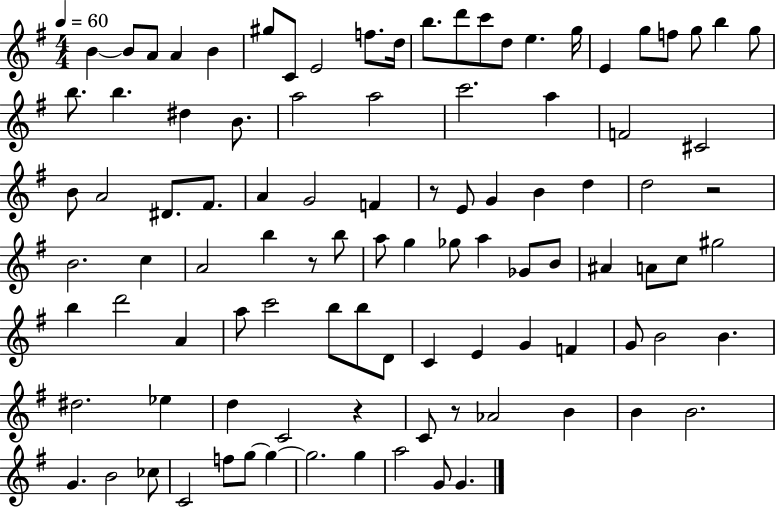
B4/q B4/e A4/e A4/q B4/q G#5/e C4/e E4/h F5/e. D5/s B5/e. D6/e C6/e D5/e E5/q. G5/s E4/q G5/e F5/e G5/e B5/q G5/e B5/e. B5/q. D#5/q B4/e. A5/h A5/h C6/h. A5/q F4/h C#4/h B4/e A4/h D#4/e. F#4/e. A4/q G4/h F4/q R/e E4/e G4/q B4/q D5/q D5/h R/h B4/h. C5/q A4/h B5/q R/e B5/e A5/e G5/q Gb5/e A5/q Gb4/e B4/e A#4/q A4/e C5/e G#5/h B5/q D6/h A4/q A5/e C6/h B5/e B5/e D4/e C4/q E4/q G4/q F4/q G4/e B4/h B4/q. D#5/h. Eb5/q D5/q C4/h R/q C4/e R/e Ab4/h B4/q B4/q B4/h. G4/q. B4/h Cb5/e C4/h F5/e G5/e G5/q G5/h. G5/q A5/h G4/e G4/q.